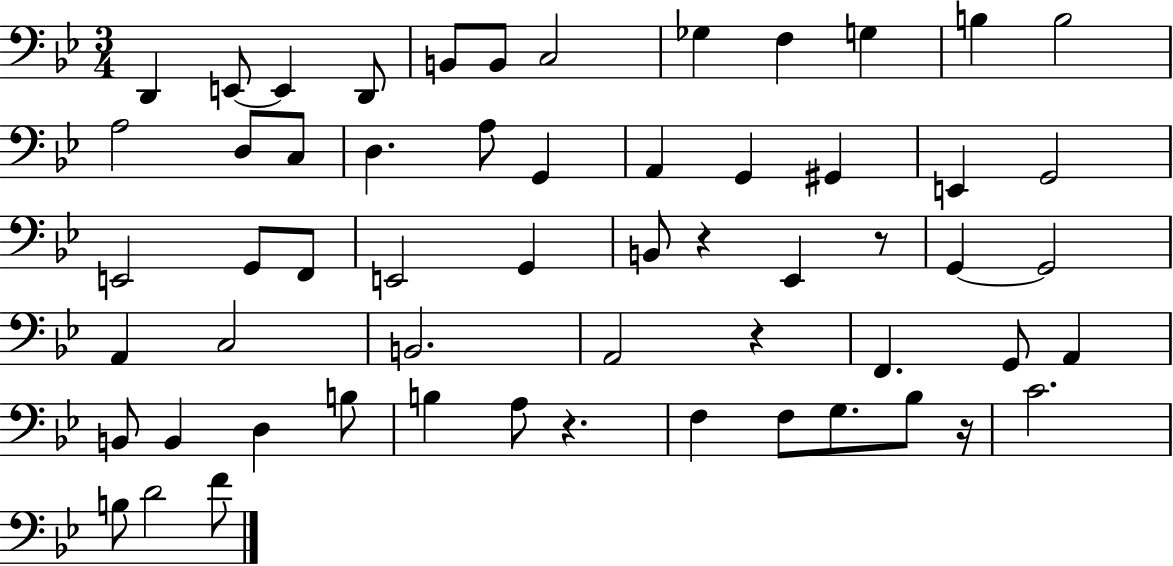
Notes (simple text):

D2/q E2/e E2/q D2/e B2/e B2/e C3/h Gb3/q F3/q G3/q B3/q B3/h A3/h D3/e C3/e D3/q. A3/e G2/q A2/q G2/q G#2/q E2/q G2/h E2/h G2/e F2/e E2/h G2/q B2/e R/q Eb2/q R/e G2/q G2/h A2/q C3/h B2/h. A2/h R/q F2/q. G2/e A2/q B2/e B2/q D3/q B3/e B3/q A3/e R/q. F3/q F3/e G3/e. Bb3/e R/s C4/h. B3/e D4/h F4/e